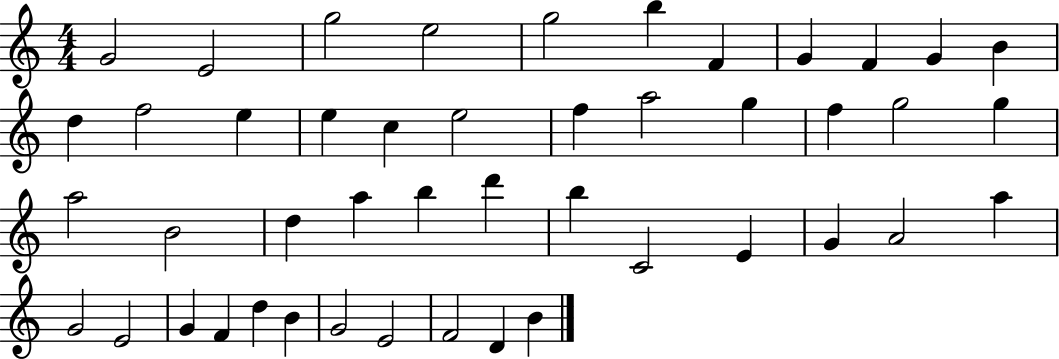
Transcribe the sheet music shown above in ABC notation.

X:1
T:
M:4/4
L:1/8
K:C
G4 E4 | g4 e4 | g4 b2 F2 | G2 F2 G2 B2 |
d2 f4 e2 | e2 c2 e4 | f2 a4 g2 | f2 g4 g2 |
a4 B4 | d2 a2 b2 d'2 | b2 C4 E2 | G2 A4 a2 |
G4 E4 | G2 F2 d2 B2 | G4 E4 | F4 D2 B2 |]